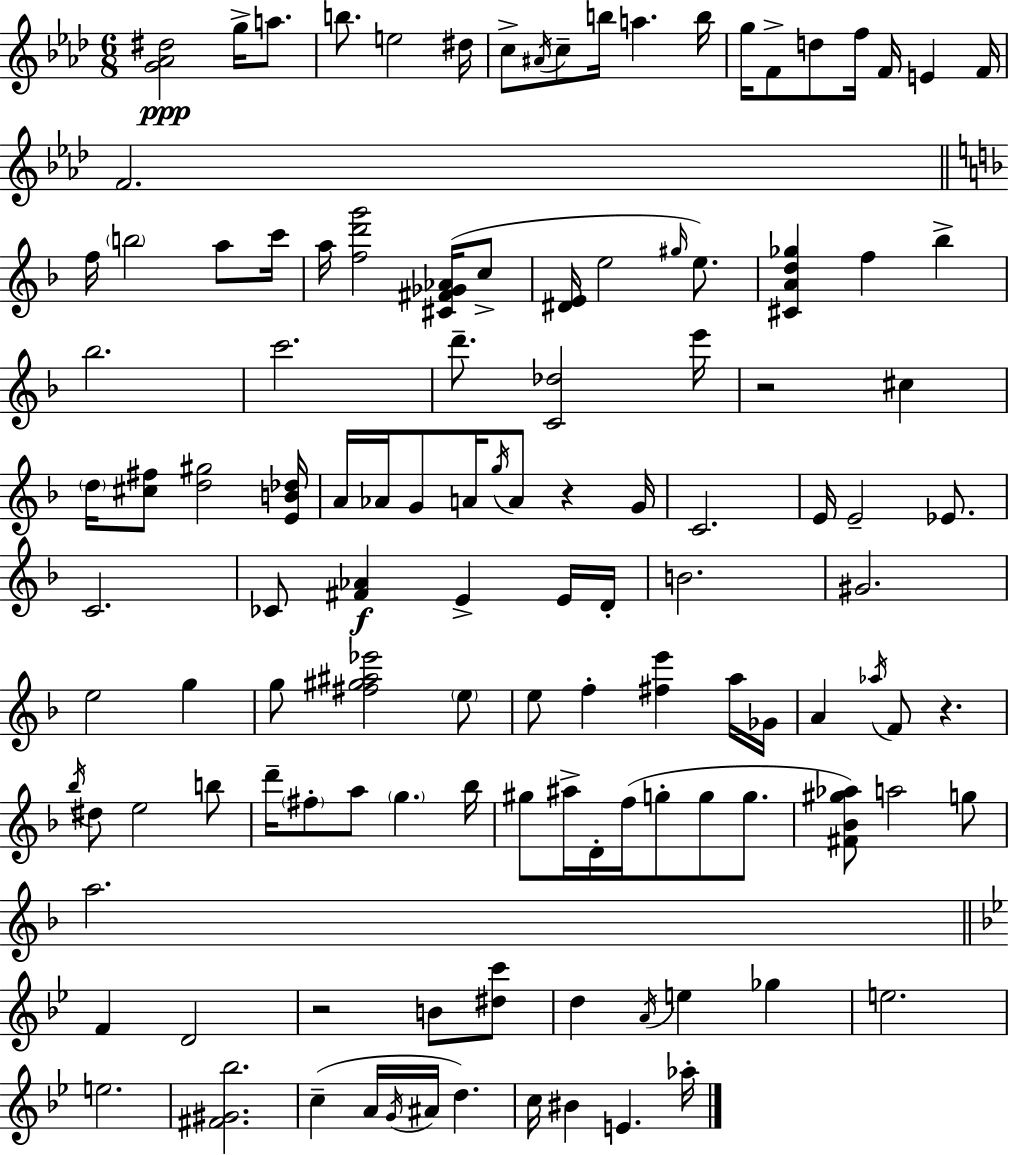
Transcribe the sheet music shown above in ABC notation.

X:1
T:
M:6/8
L:1/8
K:Ab
!ppp![GA^d]4 !accent!g/2 =a3/2 | =b3/2 =e4 ^d/2 | !accent!c {/^A/2} !tenuto!c =b/2 =a3 =b/2 | g/2 !accent!F =d f/2 F/2 =E2 F/2 |
F6 ||
K:Dm
f/2 =b4 a c'/2 | a/2 [fd'g']4 ([^C^F_G_A]/2 !accent!=c | [^DE]/2 e4 {^g/2} e3/2) | [^CAd_g]2 f2 !accent!b2 |
b6 | c'6 | !tenuto!d'3/2 [C_d]4 e'/2 | z4 ^c2 |
d/2 [^c^f] [d^g]4 [E=B_d]/2 | A/2 _A/2 G =A/2 {/g/2} =A z2 G/2 | C6 | E/2 !tenuto!E4 _E3/2 |
C6 | _C !f![^F_A]2 !accent!E2 E/2 .D/2 | =B6 | ^G6 |
e4 g2 | g [^f^g^a_e']4 =e | e .f2 [^fe']2 a/2 _G/2 | A2 {/_a/2} F z3 |
{/b/2} ^d e4 =b | !tenuto!d'/2 .^f a g3 b/2 | ^g !accent!^a/2 .D/2 (f/2 .=g =g =g3/2 | [^FB^g_a]) =a4 =g |
a6 ||
K:Bb
F2 D4 | z4 =B [^dc'] | d2 {/A/2} =e2 _g2 | =e6 |
=e6 | [^F^Gb]6 | (!tenuto!c2 A/2 {/G/2} ^A/2 d3) | c/2 ^B2 =E3 ._a/2 |]